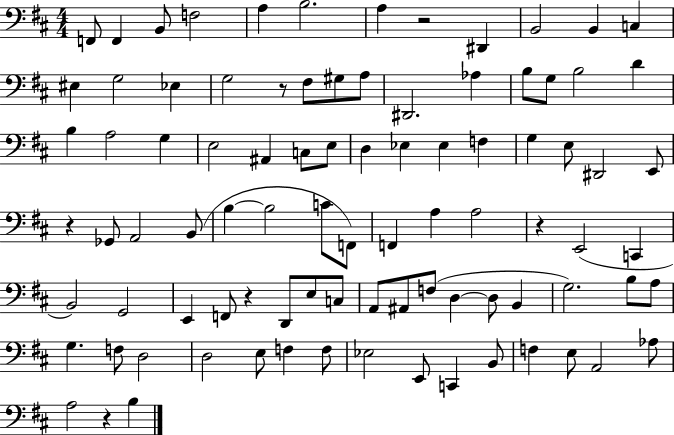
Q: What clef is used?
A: bass